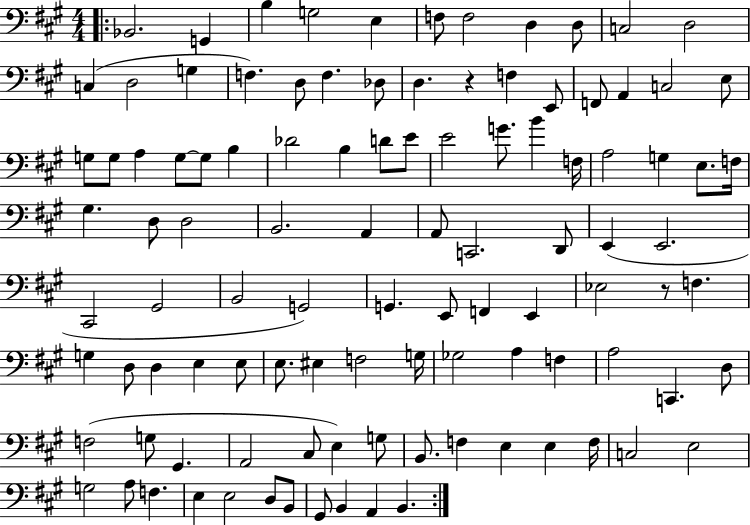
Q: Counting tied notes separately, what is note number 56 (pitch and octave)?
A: B2